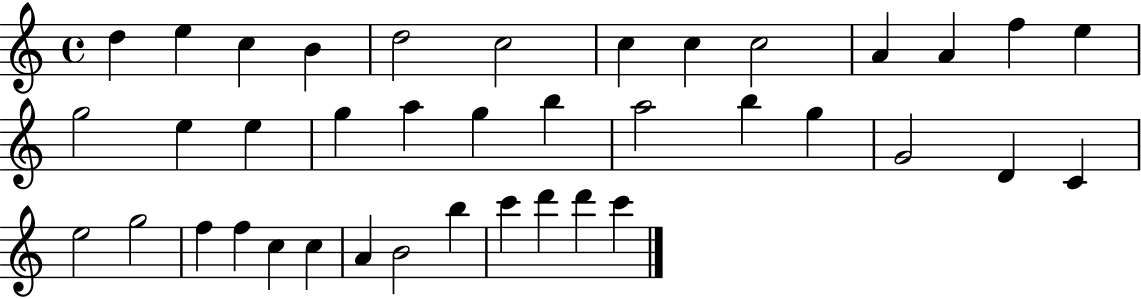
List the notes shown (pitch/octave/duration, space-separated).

D5/q E5/q C5/q B4/q D5/h C5/h C5/q C5/q C5/h A4/q A4/q F5/q E5/q G5/h E5/q E5/q G5/q A5/q G5/q B5/q A5/h B5/q G5/q G4/h D4/q C4/q E5/h G5/h F5/q F5/q C5/q C5/q A4/q B4/h B5/q C6/q D6/q D6/q C6/q